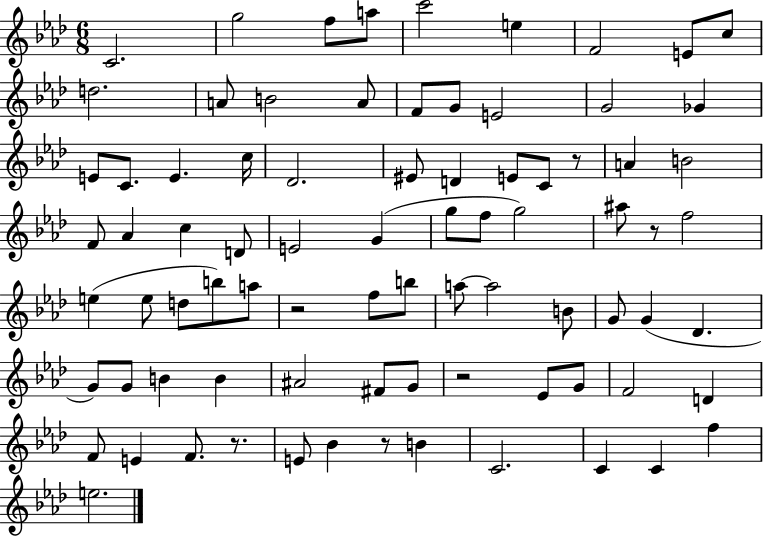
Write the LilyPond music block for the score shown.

{
  \clef treble
  \numericTimeSignature
  \time 6/8
  \key aes \major
  c'2. | g''2 f''8 a''8 | c'''2 e''4 | f'2 e'8 c''8 | \break d''2. | a'8 b'2 a'8 | f'8 g'8 e'2 | g'2 ges'4 | \break e'8 c'8. e'4. c''16 | des'2. | eis'8 d'4 e'8 c'8 r8 | a'4 b'2 | \break f'8 aes'4 c''4 d'8 | e'2 g'4( | g''8 f''8 g''2) | ais''8 r8 f''2 | \break e''4( e''8 d''8 b''8) a''8 | r2 f''8 b''8 | a''8~ a''2 b'8 | g'8 g'4( des'4. | \break g'8) g'8 b'4 b'4 | ais'2 fis'8 g'8 | r2 ees'8 g'8 | f'2 d'4 | \break f'8 e'4 f'8. r8. | e'8 bes'4 r8 b'4 | c'2. | c'4 c'4 f''4 | \break e''2. | \bar "|."
}